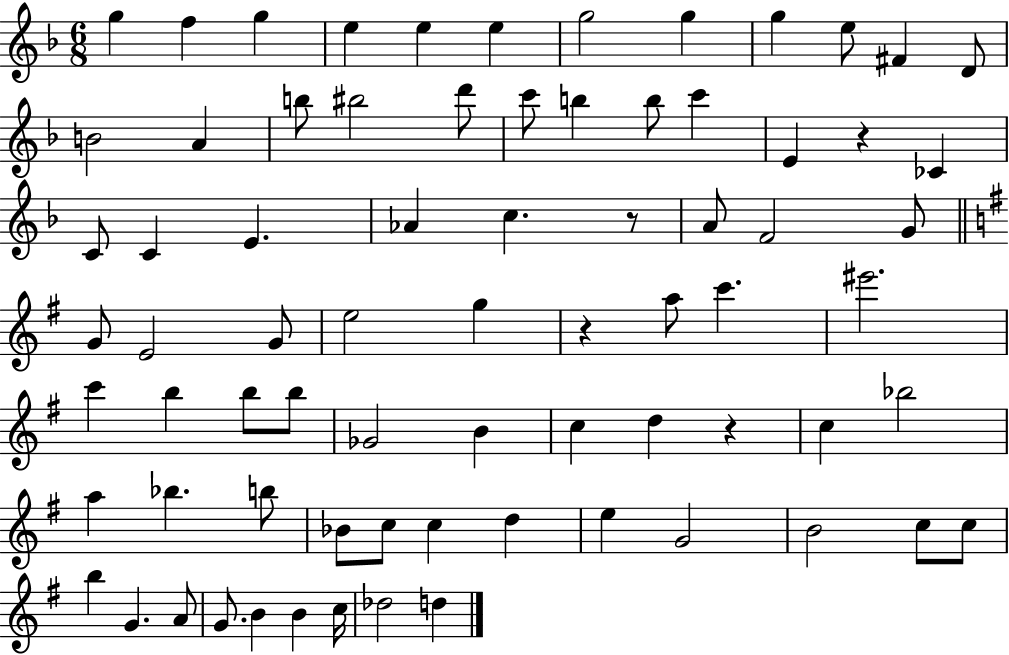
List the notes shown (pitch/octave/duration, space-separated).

G5/q F5/q G5/q E5/q E5/q E5/q G5/h G5/q G5/q E5/e F#4/q D4/e B4/h A4/q B5/e B#5/h D6/e C6/e B5/q B5/e C6/q E4/q R/q Cb4/q C4/e C4/q E4/q. Ab4/q C5/q. R/e A4/e F4/h G4/e G4/e E4/h G4/e E5/h G5/q R/q A5/e C6/q. E#6/h. C6/q B5/q B5/e B5/e Gb4/h B4/q C5/q D5/q R/q C5/q Bb5/h A5/q Bb5/q. B5/e Bb4/e C5/e C5/q D5/q E5/q G4/h B4/h C5/e C5/e B5/q G4/q. A4/e G4/e. B4/q B4/q C5/s Db5/h D5/q